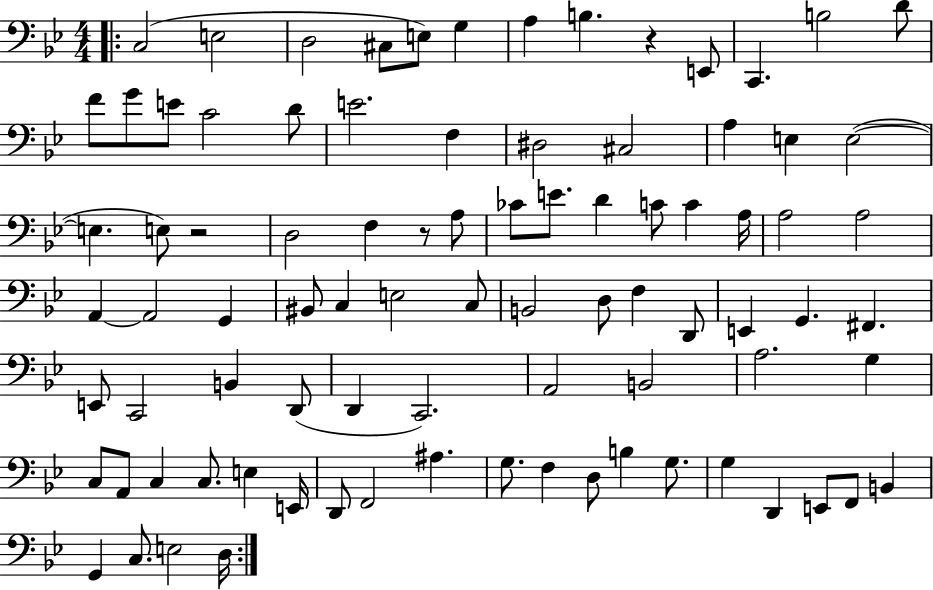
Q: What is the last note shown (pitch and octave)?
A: D3